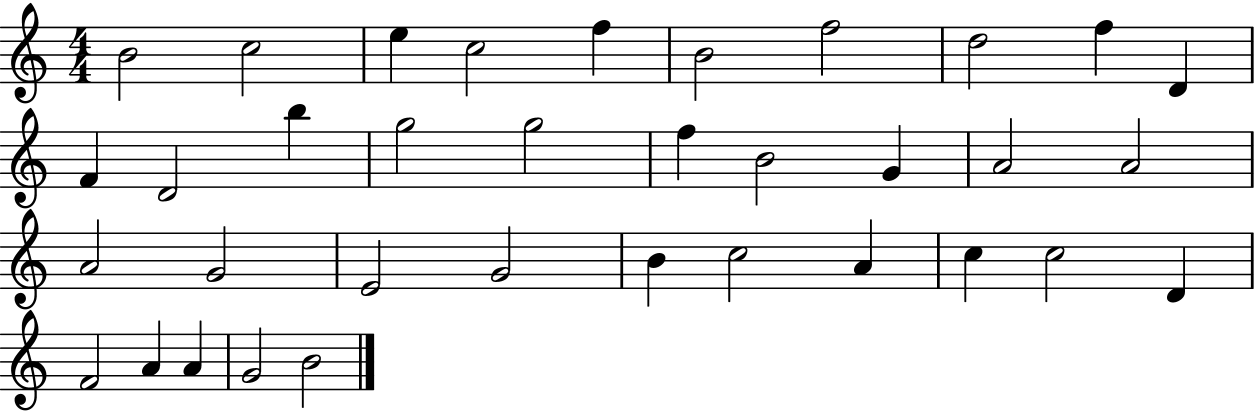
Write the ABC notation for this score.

X:1
T:
M:4/4
L:1/8
K:C
B4 c4 | e2 c4 f2 | B4 f4 | d4 f2 D2 |
F2 D4 b2 | g4 g4 | f2 B4 G2 | A4 A4 |
A4 G4 | E4 G4 | B2 c4 A2 | c2 c4 D2 |
F4 A2 A2 | G4 B4 |]